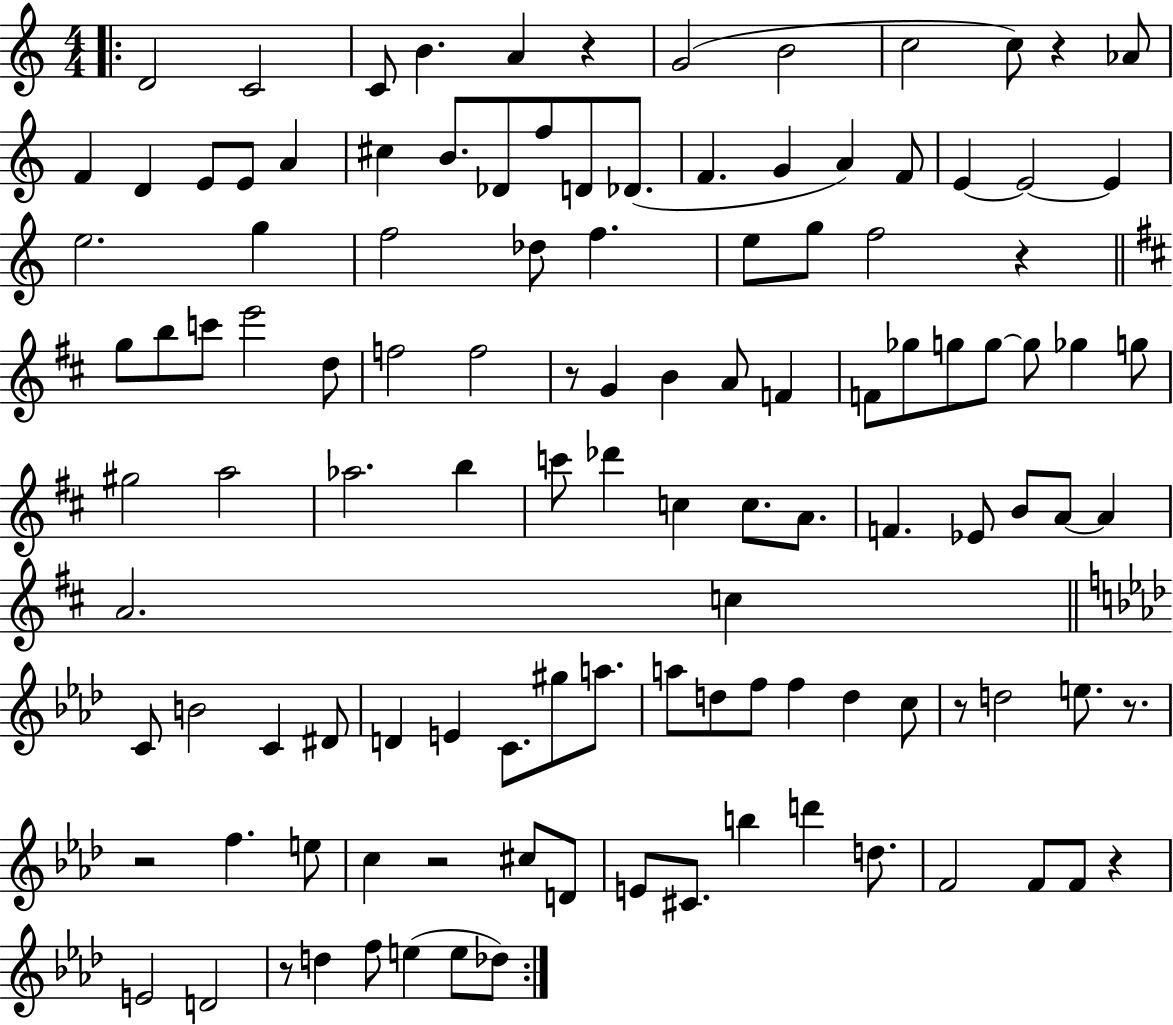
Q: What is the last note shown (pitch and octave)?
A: Db5